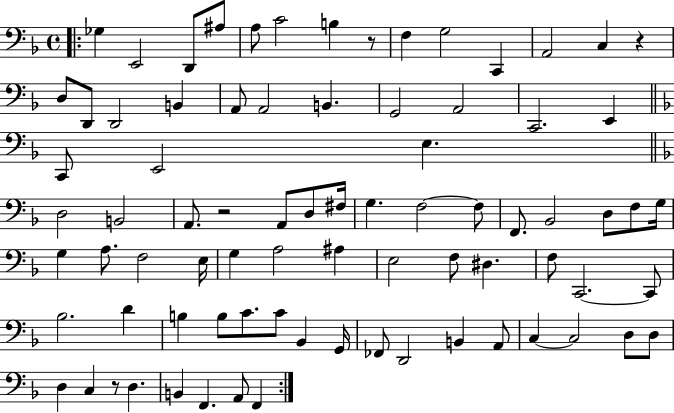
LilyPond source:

{
  \clef bass
  \time 4/4
  \defaultTimeSignature
  \key f \major
  \repeat volta 2 { \bar ".|:" ges4 e,2 d,8 ais8 | a8 c'2 b4 r8 | f4 g2 c,4 | a,2 c4 r4 | \break d8 d,8 d,2 b,4 | a,8 a,2 b,4. | g,2 a,2 | c,2. e,4 | \break \bar "||" \break \key f \major c,8 e,2 e4. | \bar "||" \break \key f \major d2 b,2 | a,8. r2 a,8 d8 fis16 | g4. f2~ f8 | f,8. bes,2 d8 f8 g16 | \break g4 a8. f2 e16 | g4 a2 ais4 | e2 f8 dis4. | f8 c,2.~ c,8 | \break bes2. d'4 | b4 b8 c'8. c'8 bes,4 g,16 | fes,8 d,2 b,4 a,8 | c4~ c2 d8 d8 | \break d4 c4 r8 d4. | b,4 f,4. a,8 f,4 | }
}